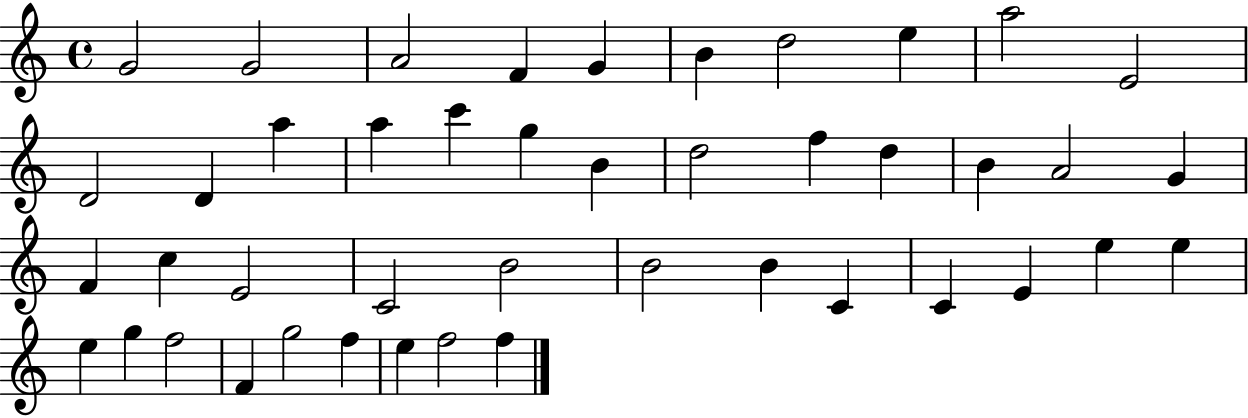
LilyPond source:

{
  \clef treble
  \time 4/4
  \defaultTimeSignature
  \key c \major
  g'2 g'2 | a'2 f'4 g'4 | b'4 d''2 e''4 | a''2 e'2 | \break d'2 d'4 a''4 | a''4 c'''4 g''4 b'4 | d''2 f''4 d''4 | b'4 a'2 g'4 | \break f'4 c''4 e'2 | c'2 b'2 | b'2 b'4 c'4 | c'4 e'4 e''4 e''4 | \break e''4 g''4 f''2 | f'4 g''2 f''4 | e''4 f''2 f''4 | \bar "|."
}